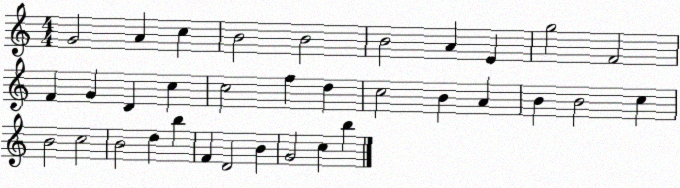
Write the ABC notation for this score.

X:1
T:
M:4/4
L:1/8
K:C
G4 A2 c2 | B4 B4 | B4 A2 E2 | g4 F4 |
F2 G2 D2 c2 | c4 f2 d2 | c4 B2 A2 | B2 B4 c2 |
B4 c4 | B4 d2 b2 | F2 D4 B2 | G4 c2 b2 |]